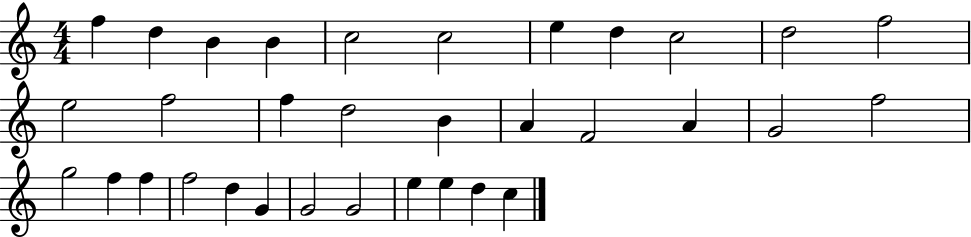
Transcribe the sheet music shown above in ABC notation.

X:1
T:
M:4/4
L:1/8
K:C
f2 d2 B2 B2 | c4 c4 | e2 d2 c4 | d4 f4 |
e4 f4 | f2 d4 B2 | A2 F4 A2 | G4 f4 |
g4 f2 f2 | f4 d2 G2 | G4 G4 | e2 e2 d2 c2 |]